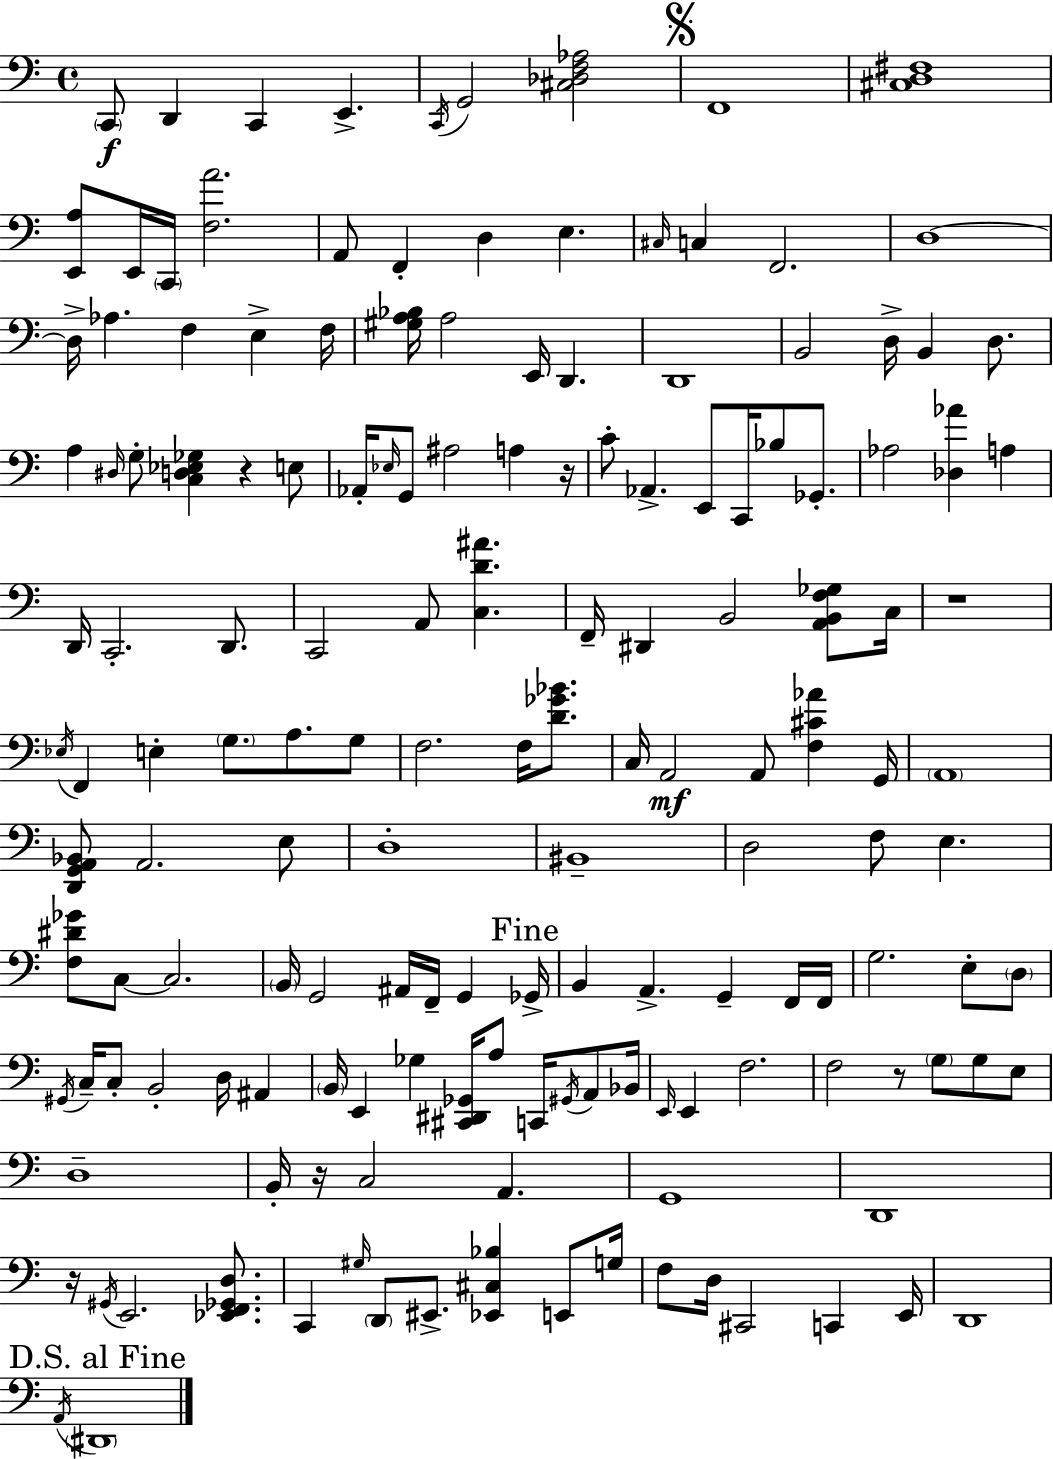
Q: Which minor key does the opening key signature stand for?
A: A minor